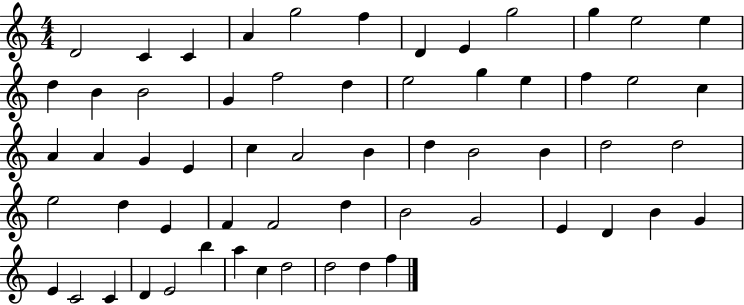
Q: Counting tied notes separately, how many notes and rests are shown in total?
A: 60